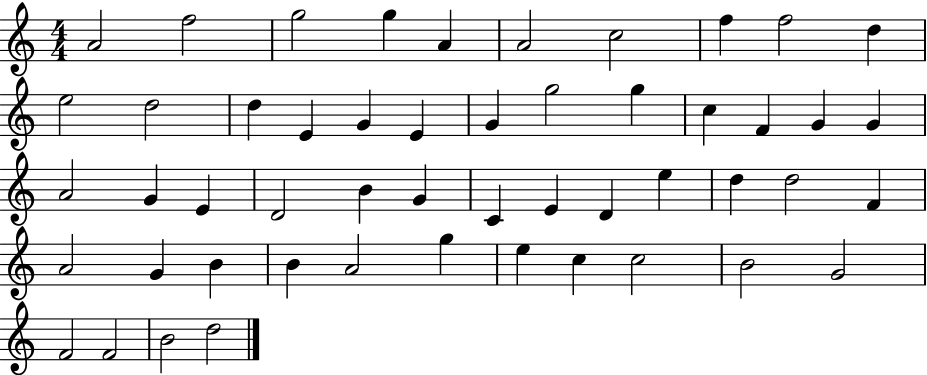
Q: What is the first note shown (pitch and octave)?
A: A4